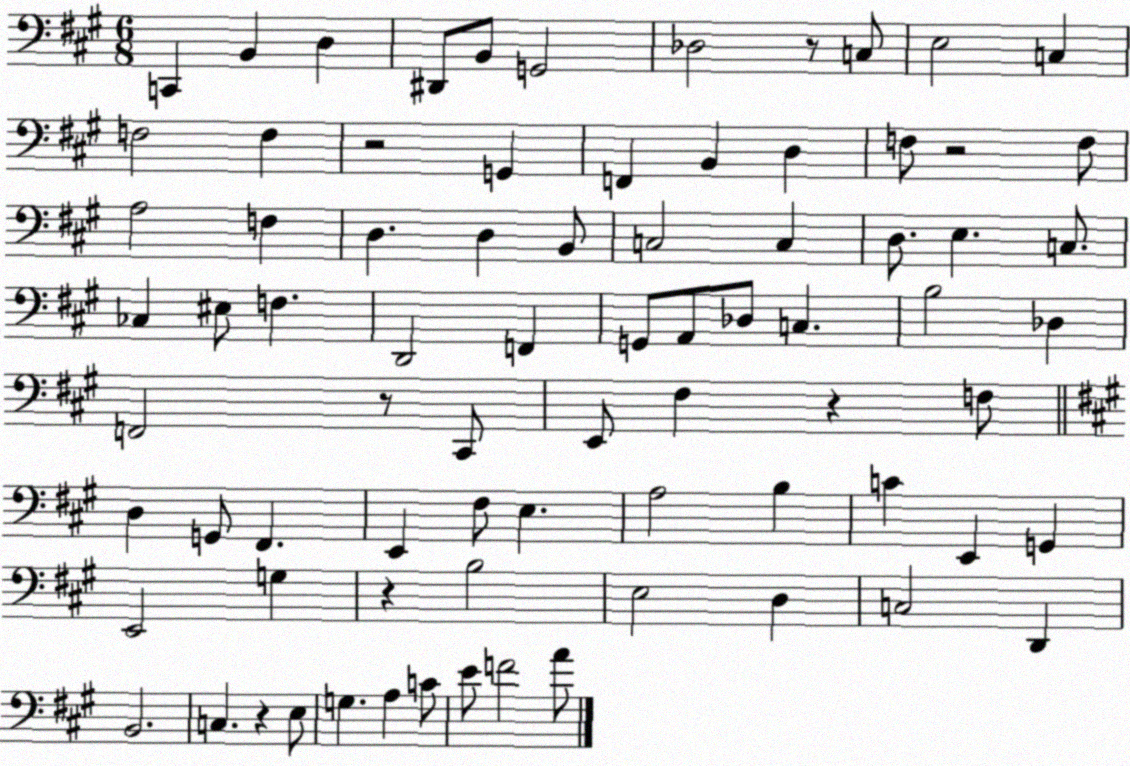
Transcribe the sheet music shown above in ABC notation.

X:1
T:
M:6/8
L:1/8
K:A clef=bass
=C,,2 B,,2 D,2 | ^D,, B,, =G,,4 | _D,4 z =C, | E,4 =C,2 |
=F,4 =F,2 | z4 =G,,2 | =F,,2 B,,2 D,2 | =F, z4 =F, |
A,4 =F,2 | D,3 D,2 B,, | =C,4 =C,2 | D,3/2 E,3 =C,3/2 |
_C,2 ^E, =F,3 | D,,4 =F,,2 | =G,, A,, _D, =C,3 | B,4 _D,2 |
=F,,4 z C,, | E,, F,2 z2 =F, ||
K:A clef=bass
D,2 =G,, F,,3 | E,,2 F, E,3 | A,4 B,2 | =C2 E,,2 =G,,2 |
E,,4 =G,2 | z2 B,4 | E,4 D,2 | =C,4 D,,2 |
B,,6 | =C,3 z2 E, | =G,3 A,2 =C | E =F4 A |]